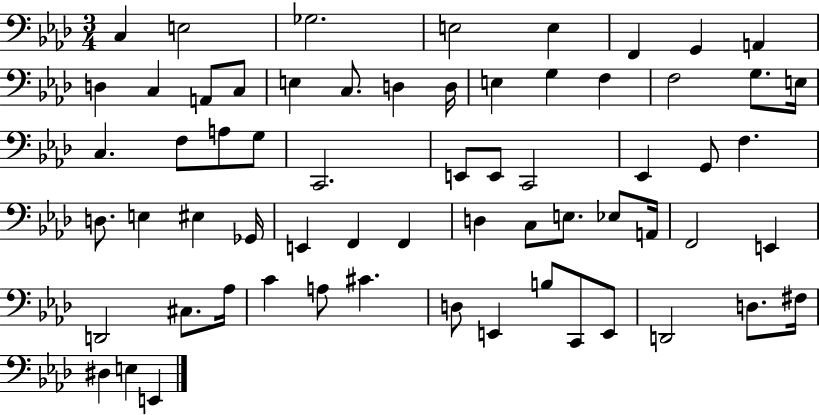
C3/q E3/h Gb3/h. E3/h E3/q F2/q G2/q A2/q D3/q C3/q A2/e C3/e E3/q C3/e. D3/q D3/s E3/q G3/q F3/q F3/h G3/e. E3/s C3/q. F3/e A3/e G3/e C2/h. E2/e E2/e C2/h Eb2/q G2/e F3/q. D3/e. E3/q E#3/q Gb2/s E2/q F2/q F2/q D3/q C3/e E3/e. Eb3/e A2/s F2/h E2/q D2/h C#3/e. Ab3/s C4/q A3/e C#4/q. D3/e E2/q B3/e C2/e E2/e D2/h D3/e. F#3/s D#3/q E3/q E2/q